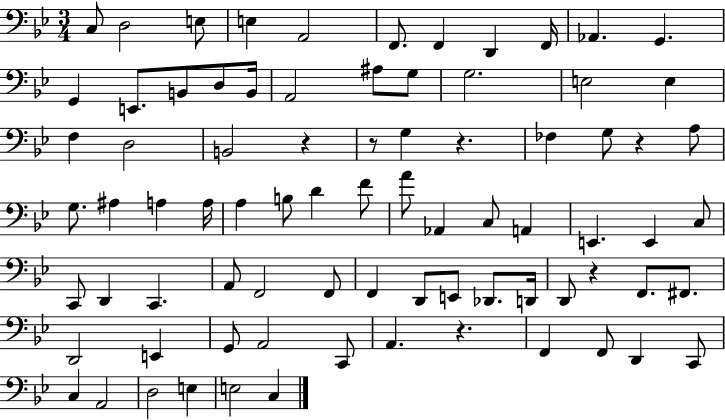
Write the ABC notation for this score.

X:1
T:
M:3/4
L:1/8
K:Bb clef=bass
C, D,4 =E, | =E,2 A,,4 | F,,3/2 F,,2 D,,2 F,,/2 | _A,,3 G,,3 |
G,,2 =E,,3/2 =B,, D, =B,,/2 | A,,4 ^A, G, | G,6 | =E,4 =E,2 |
F,2 D,4 | =B,,4 z2 | z G,2 z3 | _F,2 G, z2 A, |
G,3/2 ^A,2 =A,2 =A,/2 | A,2 =B, D2 F | A _A,,2 C, =A,,2 | =E,,3 =E,,2 C, |
C,, D,,2 C,,3 | A,, F,,4 F,, | F,,2 D,, =E,, _D,,3/2 =D,,/2 | D,, z2 F,,3/2 ^F,,3/2 |
D,,4 =E,,2 | G,, A,,4 C,, | A,,3 z3 | F,,2 F,, D,,2 C,, |
C,2 A,,4 | D,4 =E,2 | =E,4 C,2 |]